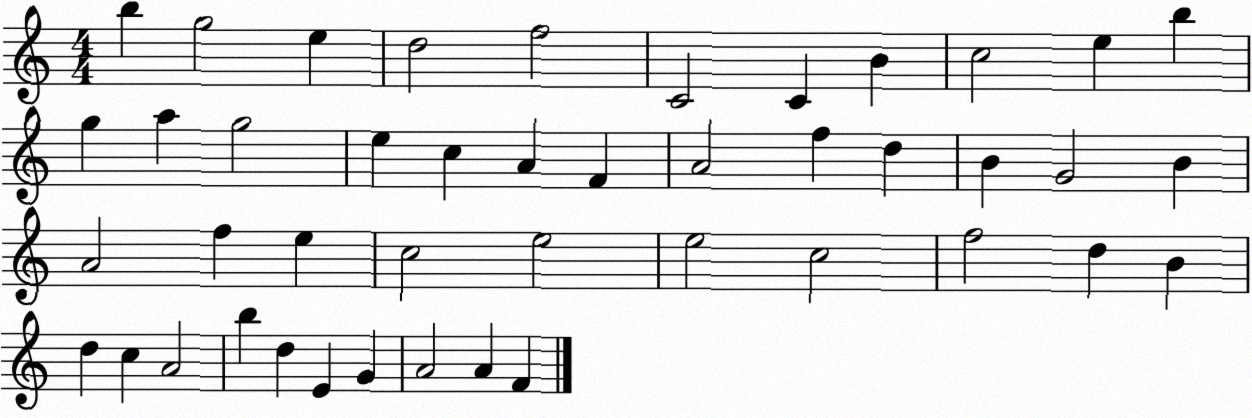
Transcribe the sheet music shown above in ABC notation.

X:1
T:
M:4/4
L:1/8
K:C
b2 g4 e2 | d4 f4 | C4 C2 B2 | c4 e2 b2 |
g2 a2 g4 | e2 c2 A2 F2 | A4 f2 d2 | B2 G4 B2 |
A4 f2 e2 | c4 e4 | e4 c4 | f4 d2 B2 |
d2 c2 A4 | b2 d2 E2 G2 | A4 A2 F2 |]